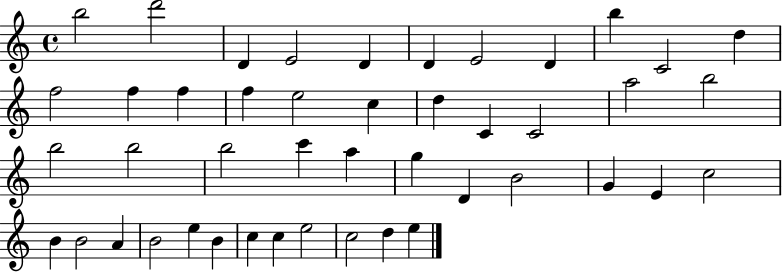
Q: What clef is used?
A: treble